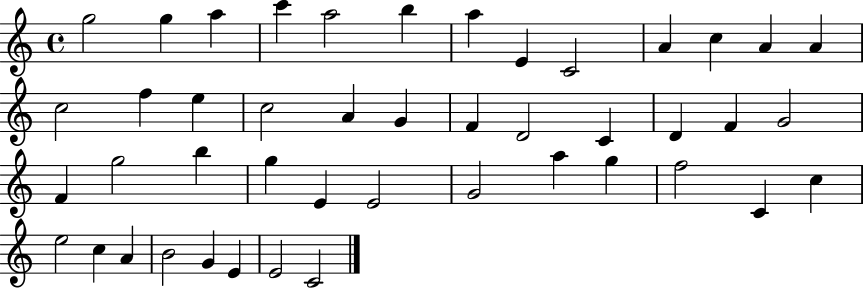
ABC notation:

X:1
T:
M:C
L:1/8
K:C
g4 g2 a2 | c'2 a4 b2 | a2 E2 C4 | A2 c2 A2 A2 |
c4 f2 e2 | c4 A2 G2 | F2 D4 C2 | D2 F2 G4 |
F2 g4 b2 | g2 E2 E4 | G4 a2 g2 | f4 C2 c2 |
e4 c2 A2 | B4 G2 E2 | E4 C4 |]